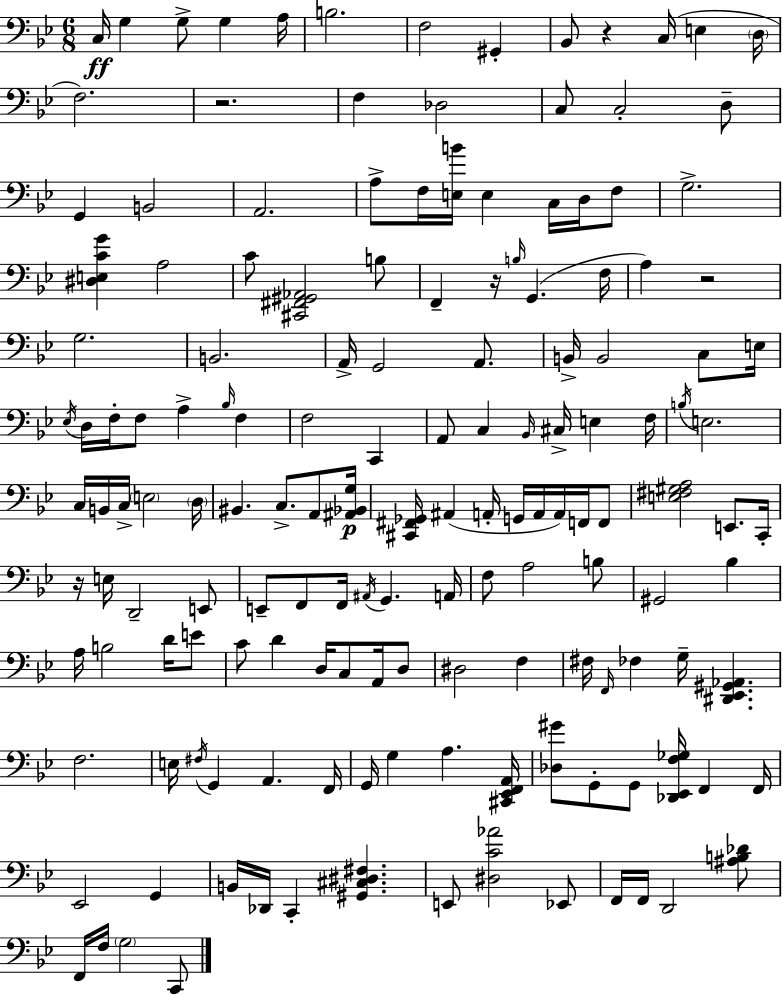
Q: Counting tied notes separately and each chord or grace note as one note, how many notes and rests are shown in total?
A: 154